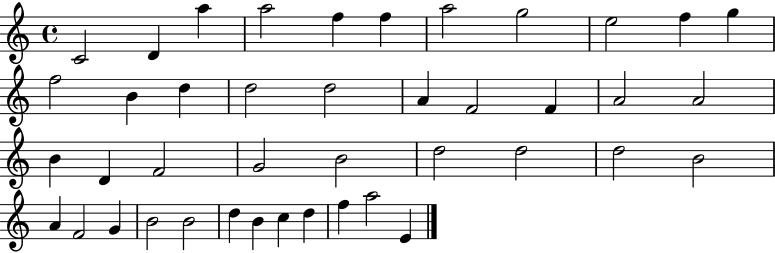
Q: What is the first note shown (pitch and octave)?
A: C4